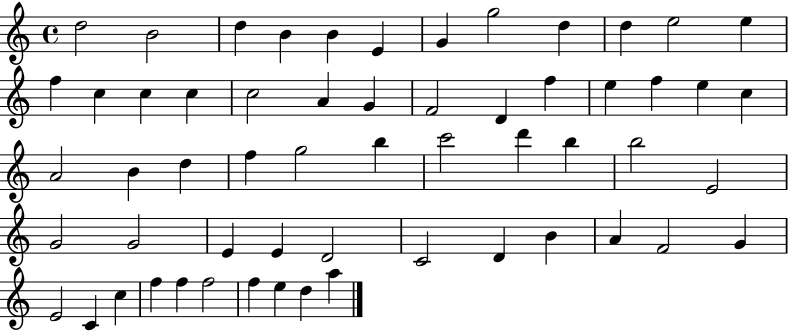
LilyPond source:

{
  \clef treble
  \time 4/4
  \defaultTimeSignature
  \key c \major
  d''2 b'2 | d''4 b'4 b'4 e'4 | g'4 g''2 d''4 | d''4 e''2 e''4 | \break f''4 c''4 c''4 c''4 | c''2 a'4 g'4 | f'2 d'4 f''4 | e''4 f''4 e''4 c''4 | \break a'2 b'4 d''4 | f''4 g''2 b''4 | c'''2 d'''4 b''4 | b''2 e'2 | \break g'2 g'2 | e'4 e'4 d'2 | c'2 d'4 b'4 | a'4 f'2 g'4 | \break e'2 c'4 c''4 | f''4 f''4 f''2 | f''4 e''4 d''4 a''4 | \bar "|."
}